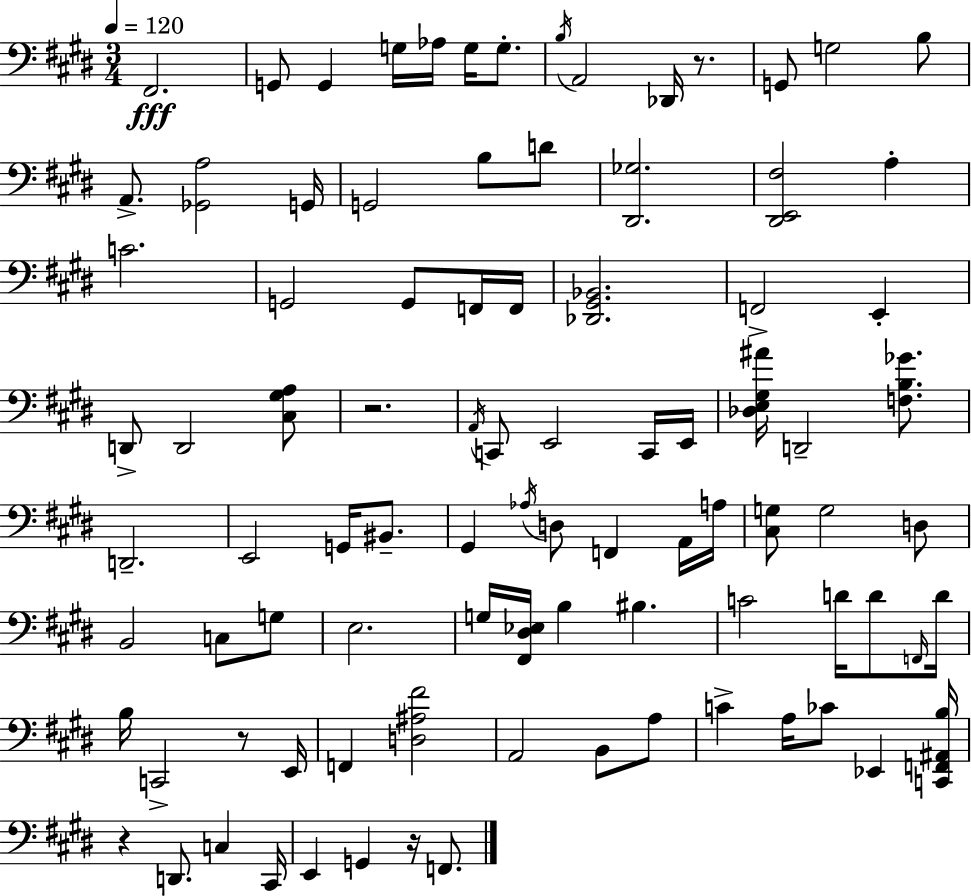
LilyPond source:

{
  \clef bass
  \numericTimeSignature
  \time 3/4
  \key e \major
  \tempo 4 = 120
  fis,2.\fff | g,8 g,4 g16 aes16 g16 g8.-. | \acciaccatura { b16 } a,2 des,16 r8. | g,8 g2 b8 | \break a,8.-> <ges, a>2 g,16 | g,2 b8 d'8 | <dis, ges>2. | <dis, e, fis>2 a4-. | \break c'2. | g,2 g,8 f,16 f,16 | <des, gis, bes,>2. | f,2-> e,4-. | \break d,8-> d,2 <cis gis a>8 | r2. | \acciaccatura { a,16 } c,8 e,2 c,16 e,16 | <des e gis ais'>16 d,2-- <f b ges'>8. | \break d,2.-- | e,2 g,16 bis,8.-- | gis,4 \acciaccatura { aes16 } d8 f,4 a,16 a16 | <cis g>8 g2 d8 | \break b,2 c8 g8 | e2. | g16 <fis, dis ees>16 b4 bis4. | c'2 d'16 d'8 \grace { f,16 } d'16 | \break b16 c,2-> r8 e,16 | f,4 <d ais fis'>2 | a,2 b,8 a8 | c'4-> a16 ces'8 ees,4 <c, f, ais, b>16 | \break r4 d,8. c4 cis,16 | e,4 g,4 r16 f,8. | \bar "|."
}